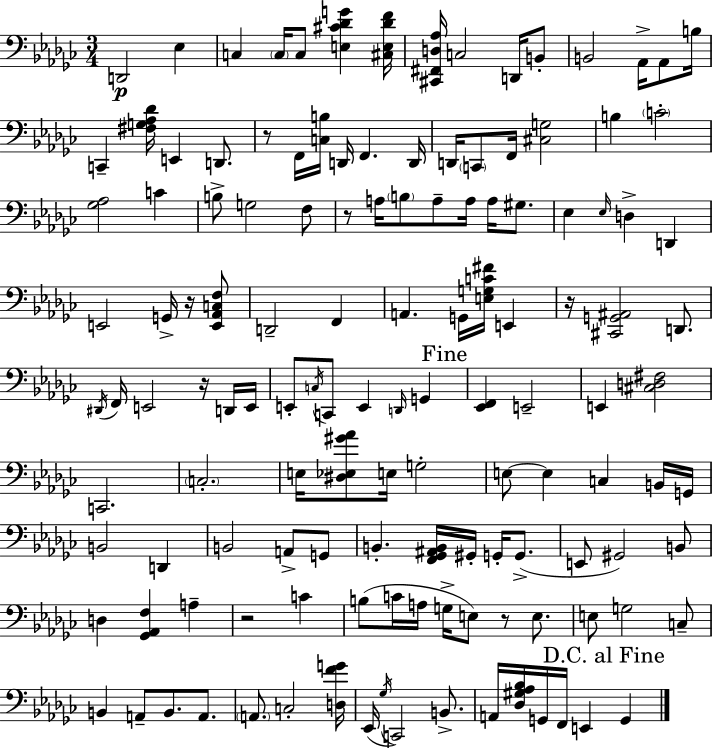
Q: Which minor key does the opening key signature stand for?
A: Eb minor